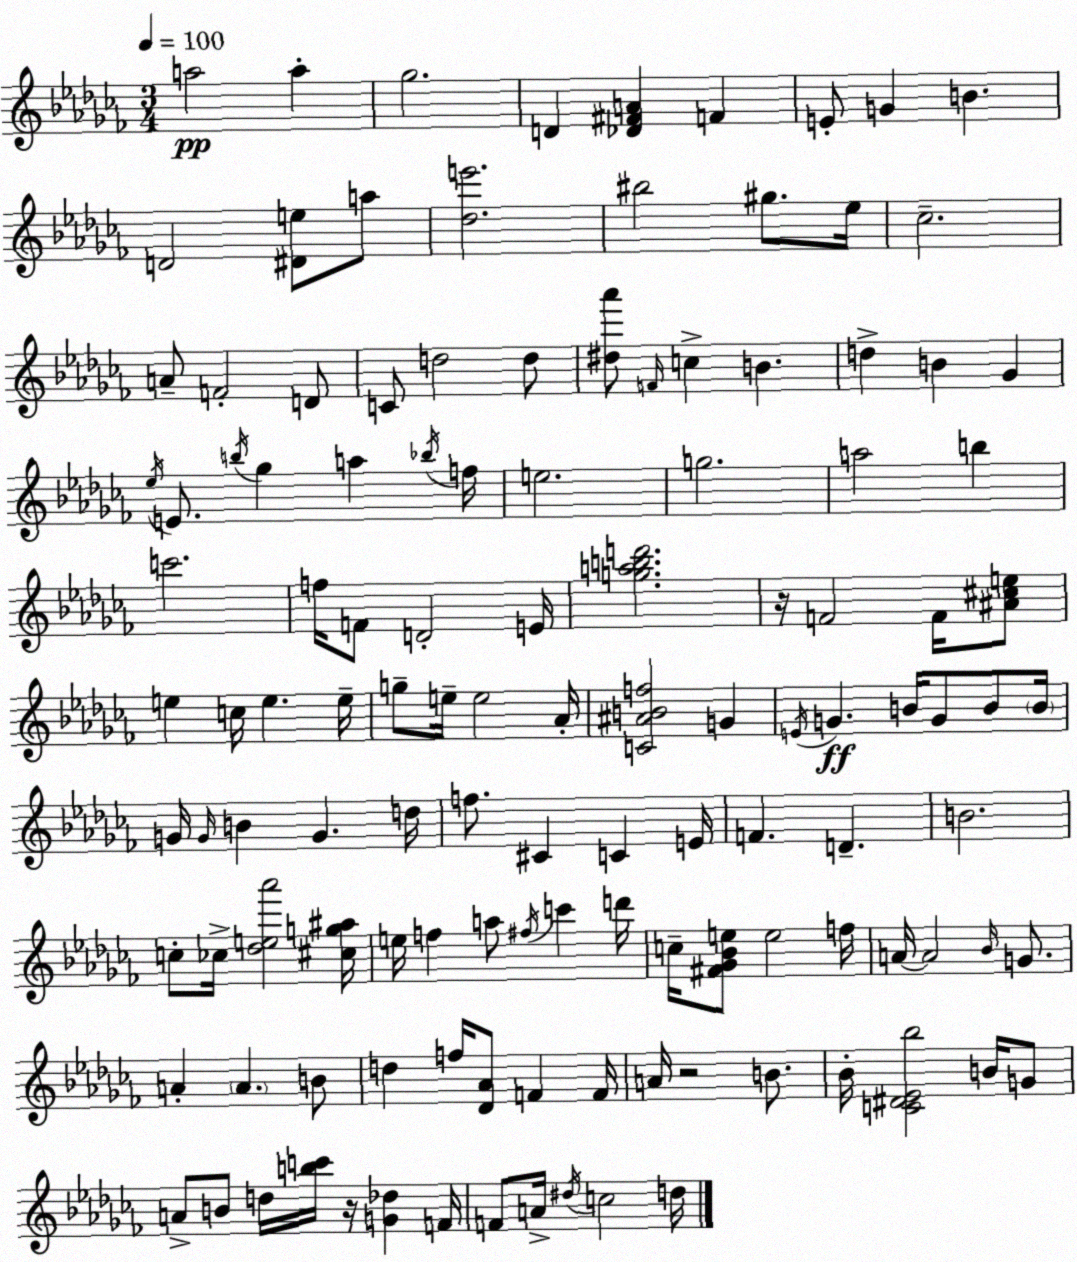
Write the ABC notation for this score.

X:1
T:
M:3/4
L:1/8
Q:1/4=100
K:Abm
!pp!=a4 .=a2 | g6 | =D2 [_D^F=A]2 =F2 | .=E =G2 =B3 |
=D4 [^D=e] =a | [d=e']6 | ^b4 ^g3/2 e/2 | !tenuto!c6 |
!tenuto!=A .=F4 =D | =C =d4 =d | [^da'] {=F/2} !accent!=c2 =B3 | !accent!=d2 =B2 G2 |
{/e/2} =E3/2 {/=b/2} g2 =a2 {/_b/2} =f/2 | =e6 | =g6 | =a4 =b2 |
=c'6 | =f/2 =F .=D4 =E/2 | [=g=a=b=d']6 | z/2 =F4 =F/2 [^A^c=e] |
=e2 =c/2 =e3 !tenuto!=e/2 | !tenuto!=g !tenuto!=e/2 =e4 .A/2 | [=C^A=B=f]4 =G2 | {/=E/2} !ff!=G3 =B/2 =G =B =B/2 |
=G/2 {=G/2} =B2 =G3 =d/2 | =f3/2 ^C2 =C2 =E/2 | =F3 !tenuto!=D3 | =B6 |
.=c !accent!_c/2 [d=ea']4 [^c=g^a]/2 | =e/2 =f2 =a {/^f/2} =c'2 =d'/2 | !tenuto!=c/2 [^FGB=e] =e4 =f/2 | =A/2- =A4 {B/2} =G3/2 |
.=A2 =A3 =B | =d2 =f/2 [_DA] =F2 =F/2 | =A/2 z4 =B3/2 | .B/2 [=C^DEb]4 =B/2 =G |
!accent!=A =B =d/2 [=b=c']/2 z/2 [=G_d]2 =F/2 | =F !accent!=A/2 {/^d/2} =c4 =d/2 |]